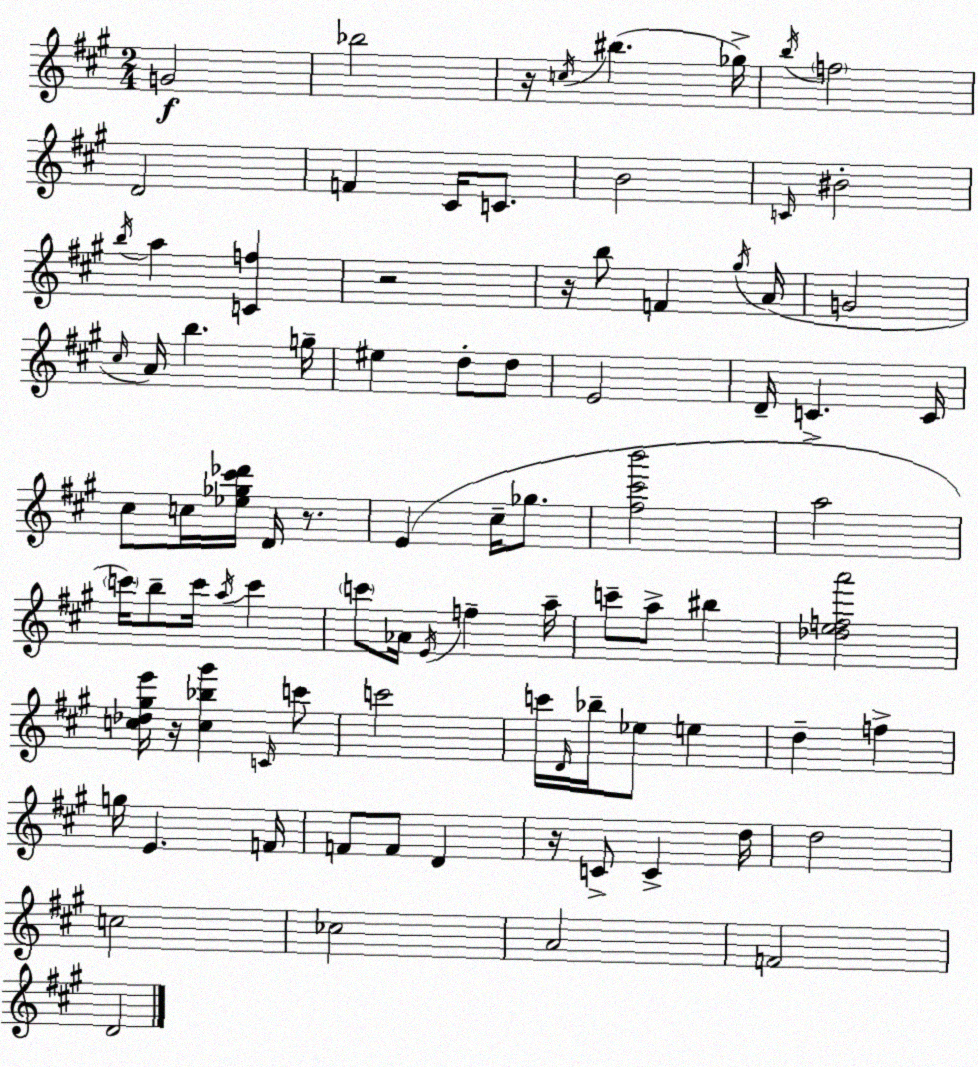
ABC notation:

X:1
T:
M:2/4
L:1/8
K:A
!f!=G4 | _b4 | z/2 {/=c/2} (^b3 !accent!_g/2) | {/b/2} =f4 |
D4 | =F2 C/2 =C3/2 | B4 | {=C/2} .^B4 |
{/b/2} a2 [=C=f]2 | z4 | z/2 b =F2 {/g/2} (A/2 | =G4 |
{c/2} A/2) b3 !tenuto!=g/2 | ^e2 .d d | E4 | !tenuto!D/2 !accent!=C3 =C/2 |
c =c/2 [_e_g^c'_d']/2 =D/2 z3/2 | (E2 !tenuto!c/2 _g3/2 | [fc'b']4 | a4 |
=c'/2) !tenuto!b =c'/2 {/a/2} =c'2 | =c' _A/2 {/E/2} !tenuto!=f2 !tenuto!=a/2 | !tenuto!=c' !accent!a ^b2 | [_de=fa']4 |
[=c_dge']/2 z/2 [=c_bg']2 {=C/2} =c' | =c'4 | =c'/2 {D/2} !tenuto!_b/2 _e =e2 | !tenuto!d2 !accent!=f2 |
=g/2 E3 =F/2 | =F =F D2 | z/2 !accent!=C !accent!=C2 d/2 | d4 |
=c4 | _c4 | A4 | =F4 |
D4 |]